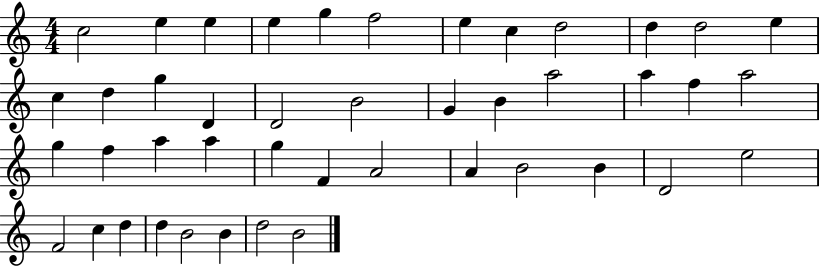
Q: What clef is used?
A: treble